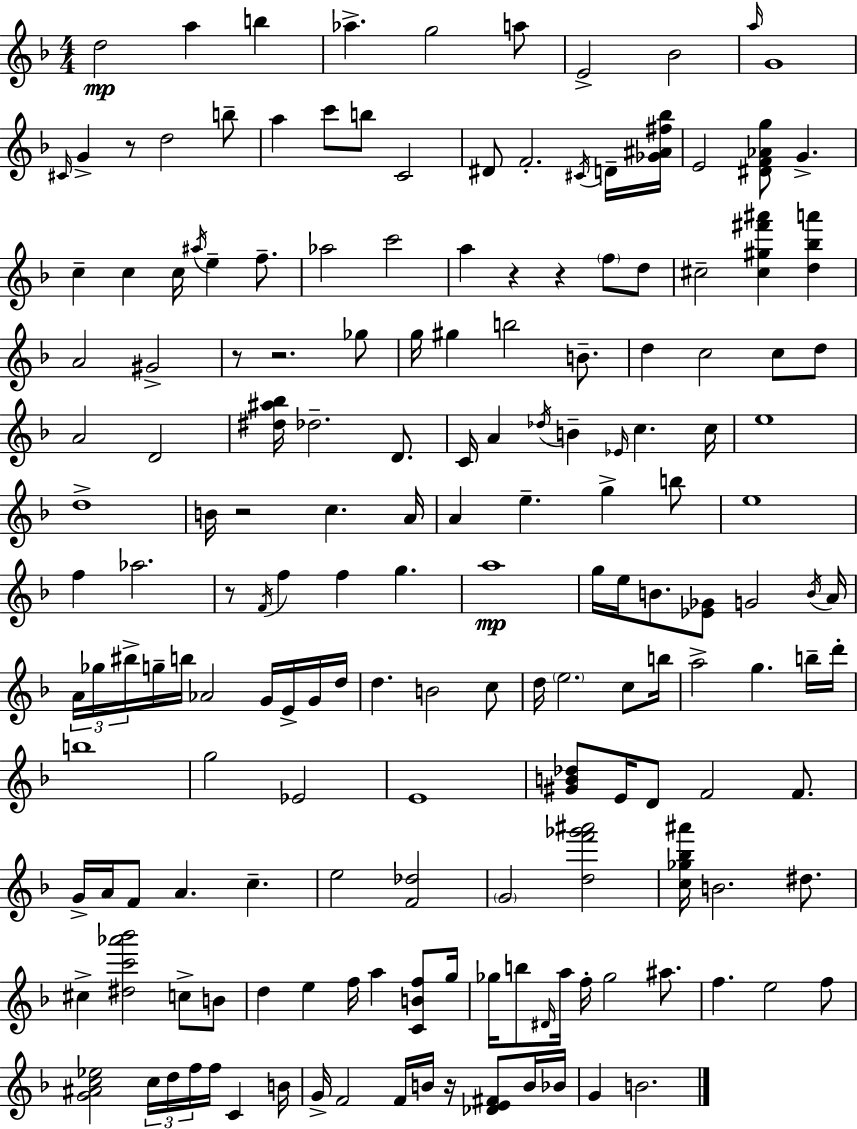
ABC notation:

X:1
T:
M:4/4
L:1/8
K:Dm
!mp!d4 a2 =b2 | !accent!_a3 g4 =a | !accent!E4 B4 | {a/2} G8 |
{^C/2} !accent!G2 z d4 !tenuto!=b | a2 c' =b C4 | ^D .F6 {/^C/2} !tenuto!=D/2 [_G^A^fb]/2 | E4 [^DF_Ag] !accent!G3 |
!tenuto!c2 c2 c/2 {/^a/2} !tenuto!e2 !tenuto!f3/2 | _a4 c'4 | a2 z2 z2 f d | !tenuto!^c4 [^c^g^f'^a']2 [db=a']2 |
A4 !accent!^G4 | z z6 _g | g/2 ^g2 =b4 !tenuto!=B3/2 | d2 c4 c d |
A4 D4 | [^d^ab]/2 !tenuto!_d6 =D3/2 | C/2 A2 {/_d/2} !tenuto!=B2 {_E/2} c3 c/2 | e8 |
!accent!d8 | =B/2 z4 c3 A/2 | A2 !tenuto!e3 !accent!g2 =b | e8 |
f2 _a6 | z {/F/2} f2 f2 g3 | !mp!a8 | g/2 e/2 =B3/2 [_E_G] =G4 {/=B/2} A/2 |
(3A/2 _g/2 !accent!^b/2 !tenuto!=g/2 =b/2 _A4 =G/2 !accent!E/2 =G/2 d/2 | d3 =B4 c | d/2 e6 c =b/2 | !accent!a4 g3 !tenuto!=b/2 .d'/2 |
=b8 | g4 _E4 | E8 | [^G=B_d] E/2 =D F4 F3/2 |
!accent!G/2 A/2 F A3 !tenuto!c3 | e4 [F_d]4 | G4 [df'_g'^a']4 | [c_gb^a']/2 =B6 ^d3/2 |
!accent!^c2 [^d=c'_a'b']4 !accent!=c =B | d2 e2 f/2 a2 [C=Bf] g/2 | _g/2 =b {^D/2} a/2 .f/2 _g4 ^a3/2 | f3 e4 f |
[G^Ac_e]4 (3c/2 d/2 f/2 f/2 C2 =B/2 | !accent!G/2 F4 F/2 =B/2 z/2 [_DE^F] =B/2 _B/2 | G2 =B6 |]